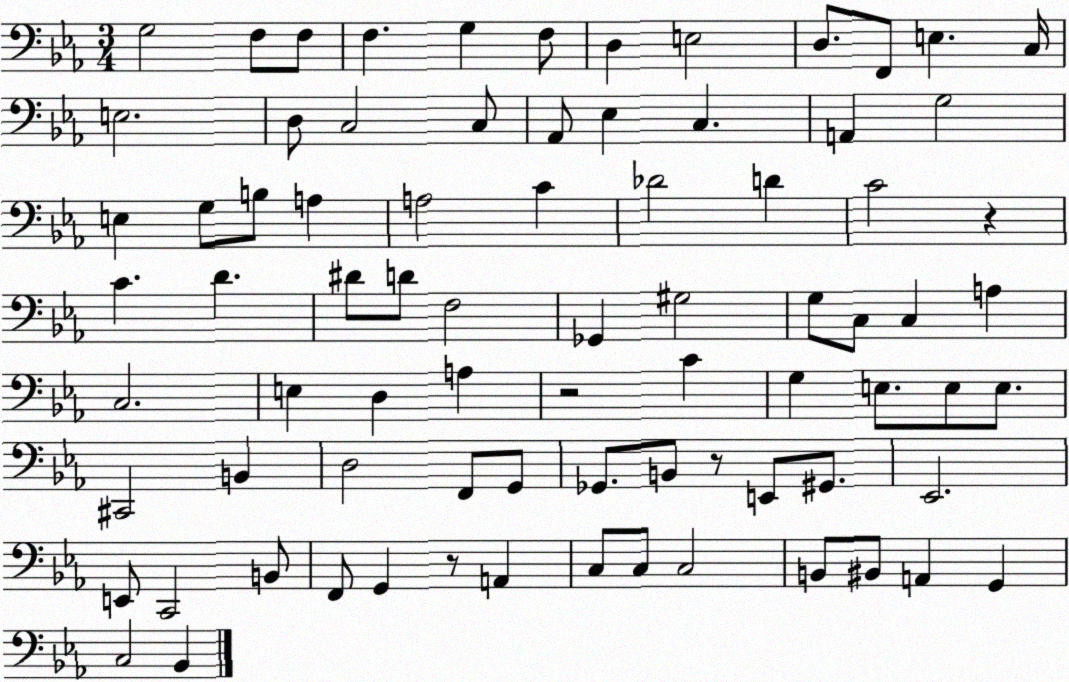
X:1
T:
M:3/4
L:1/8
K:Eb clef=bass
G,4 F, F, | F,3 G,2 F, | D,2 =E,4 | D,3/2 F,, =E,3 C,/2 |
=E,6 | D, C,4 C, | A,, E,2 C,3 | =A,,2 G,4 |
=E,2 G, =B, =A,2 | =A,4 C2 | _D4 =D2 | C4 z2 |
C3 D3 | ^D =D F,4 | _G,,2 ^G,4 | G, C, C,2 =A,2 |
C,6 | =E,2 D,2 =A,2 | z4 C2 | G,2 =E,3/2 =E, =E,3/2 |
^C,,4 =B,,2 | D,4 F,, G,, | _G,,3/2 =B,, z =E,, ^G,,3/2 | E,,6 |
=E,, C,,4 =B,, | F,, G,,2 z =A,,2 | C, C, C,4 | =B,, ^B,, =A,,2 G,,2 |
C,4 B,,2 |]